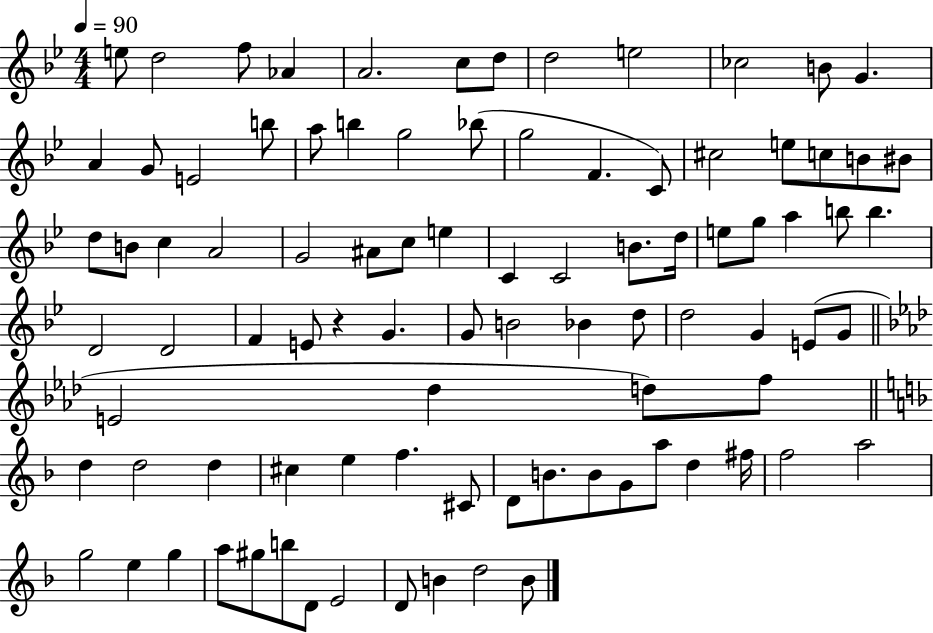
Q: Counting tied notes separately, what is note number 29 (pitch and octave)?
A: D5